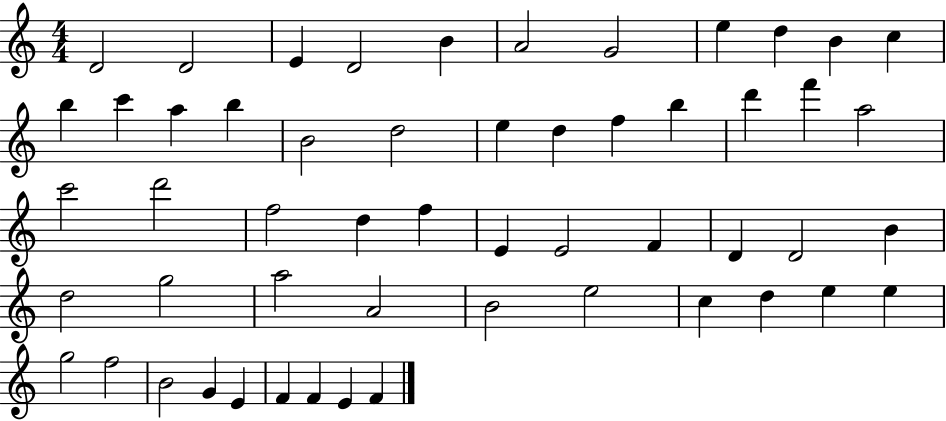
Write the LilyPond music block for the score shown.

{
  \clef treble
  \numericTimeSignature
  \time 4/4
  \key c \major
  d'2 d'2 | e'4 d'2 b'4 | a'2 g'2 | e''4 d''4 b'4 c''4 | \break b''4 c'''4 a''4 b''4 | b'2 d''2 | e''4 d''4 f''4 b''4 | d'''4 f'''4 a''2 | \break c'''2 d'''2 | f''2 d''4 f''4 | e'4 e'2 f'4 | d'4 d'2 b'4 | \break d''2 g''2 | a''2 a'2 | b'2 e''2 | c''4 d''4 e''4 e''4 | \break g''2 f''2 | b'2 g'4 e'4 | f'4 f'4 e'4 f'4 | \bar "|."
}